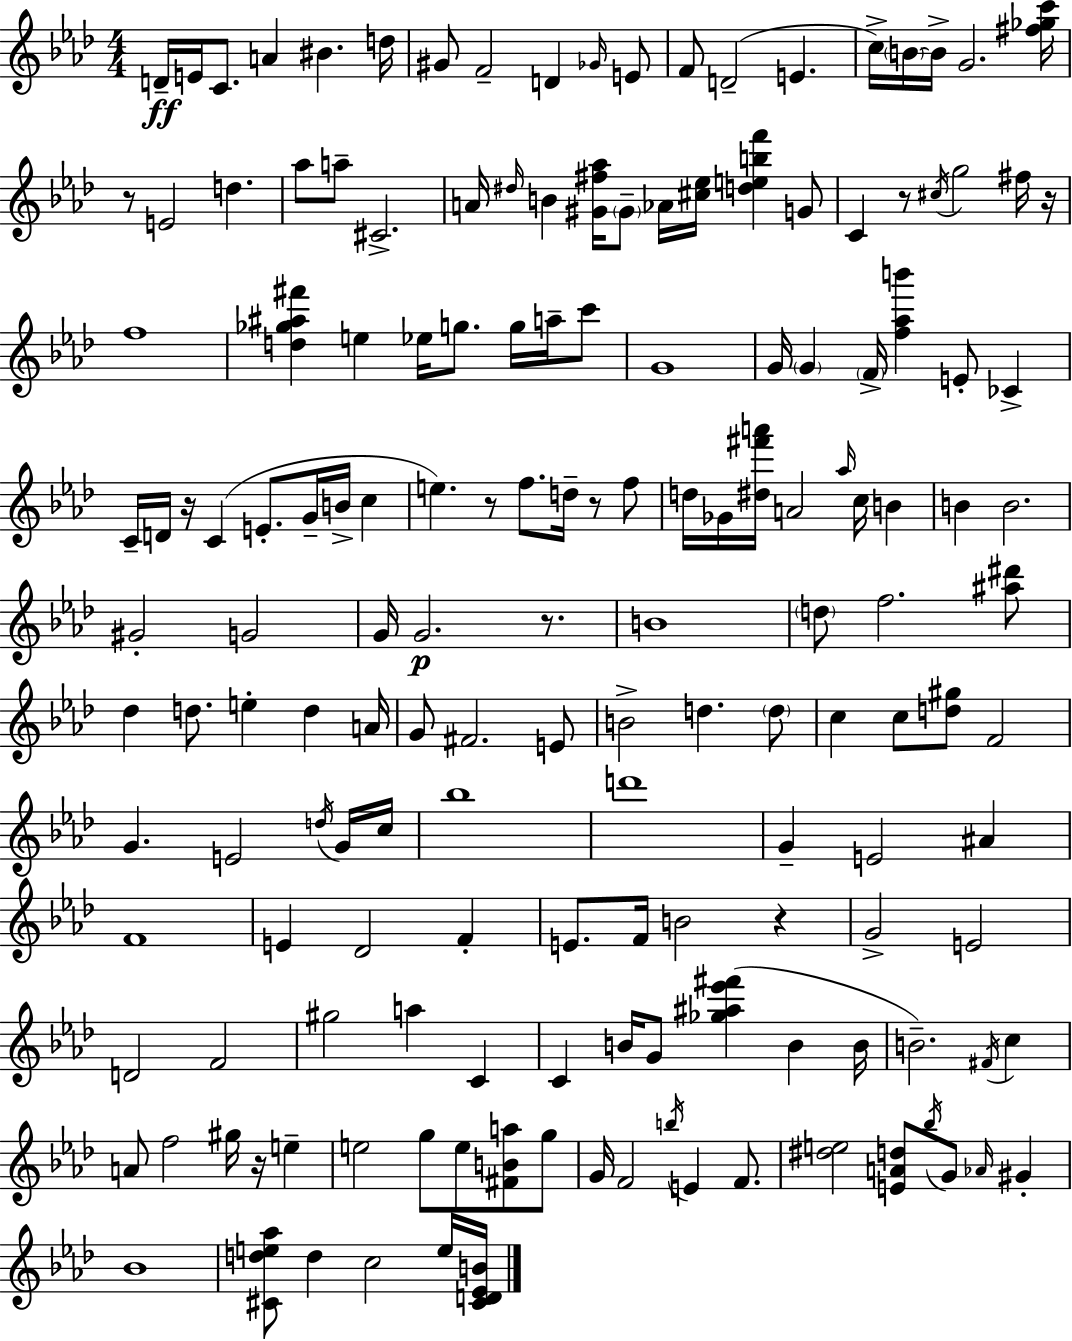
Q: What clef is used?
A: treble